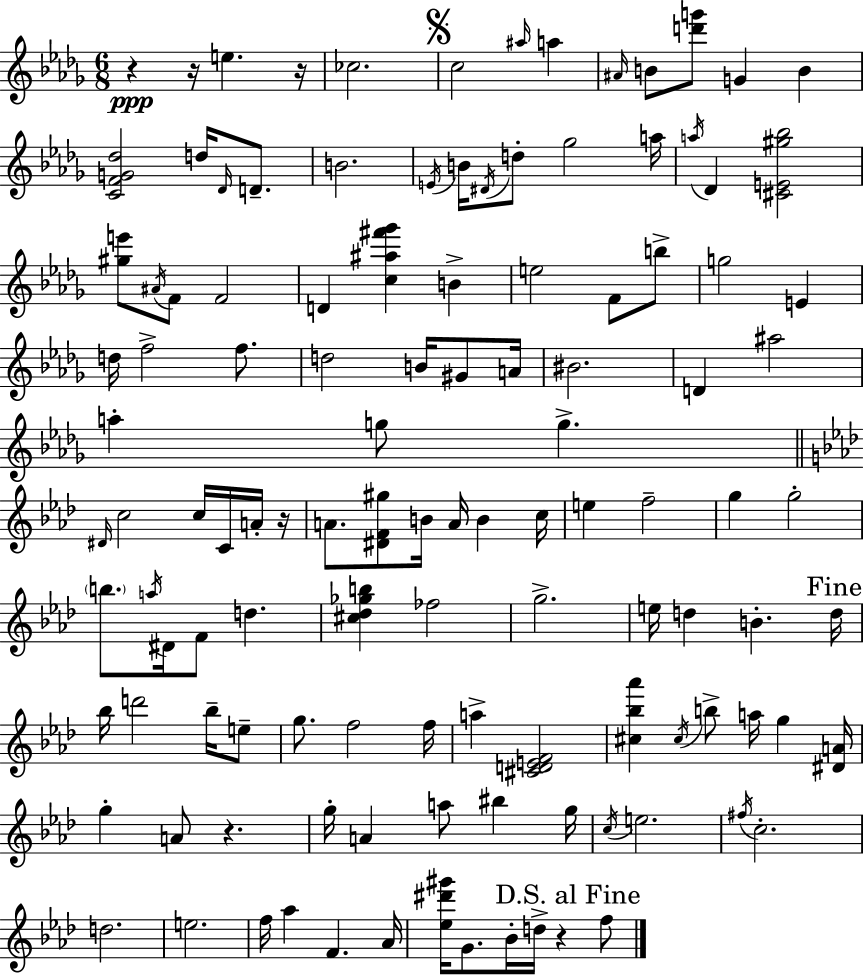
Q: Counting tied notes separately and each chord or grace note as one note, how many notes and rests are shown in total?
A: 119